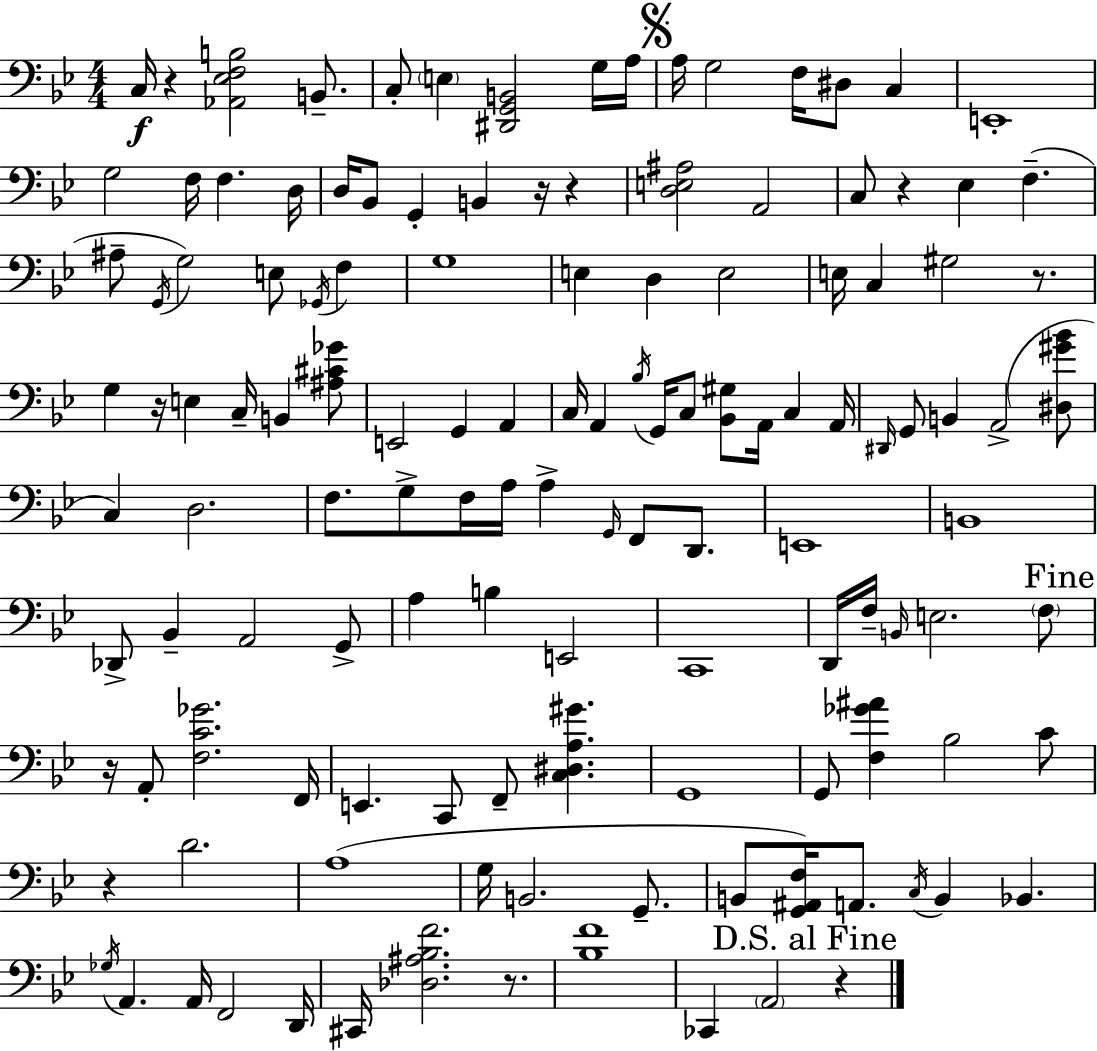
C3/s R/q [Ab2,Eb3,F3,B3]/h B2/e. C3/e E3/q [D#2,G2,B2]/h G3/s A3/s A3/s G3/h F3/s D#3/e C3/q E2/w G3/h F3/s F3/q. D3/s D3/s Bb2/e G2/q B2/q R/s R/q [D3,E3,A#3]/h A2/h C3/e R/q Eb3/q F3/q. A#3/e {G2/s} G3/h E3/e {Gb2/s} F3/q G3/w E3/q D3/q E3/h E3/s C3/q G#3/h R/e. G3/q R/s E3/q C3/s B2/q [A#3,C#4,Gb4]/e E2/h G2/q A2/q C3/s A2/q {Bb3/s} G2/s C3/e [Bb2,G#3]/e A2/s C3/q A2/s {D#2/s} G2/e B2/q A2/h [D#3,G#4,Bb4]/e C3/q D3/h. F3/e. G3/e F3/s A3/s A3/q {G2/s} F2/e D2/e. E2/w B2/w Db2/e Bb2/q A2/h G2/e A3/q B3/q E2/h C2/w D2/s F3/s {B2/s} E3/h. F3/e R/s A2/e [F3,C4,Gb4]/h. F2/s E2/q. C2/e F2/e [C3,D#3,A3,G#4]/q. G2/w G2/e [F3,Gb4,A#4]/q Bb3/h C4/e R/q D4/h. A3/w G3/s B2/h. G2/e. B2/e [G2,A#2,F3]/s A2/e. {C3/s} B2/q Bb2/q. {Gb3/s} A2/q. A2/s F2/h D2/s C#2/s [Db3,A#3,Bb3,F4]/h. R/e. [Bb3,F4]/w Cb2/q A2/h R/q